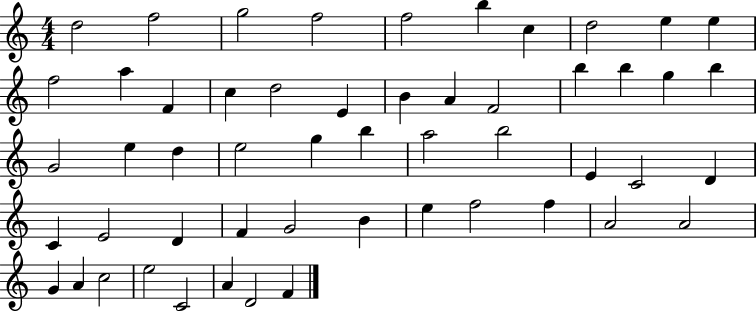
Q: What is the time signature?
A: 4/4